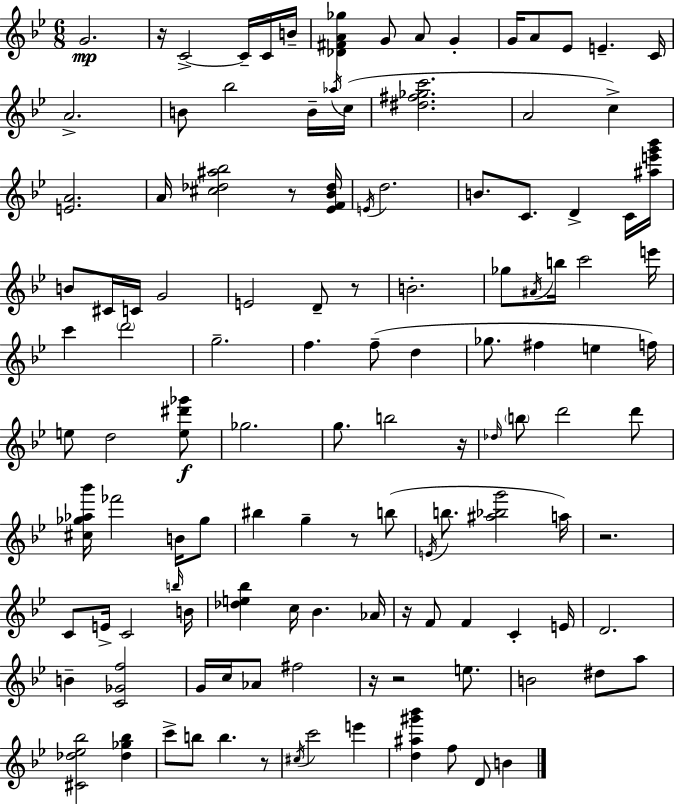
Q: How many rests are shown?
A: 10